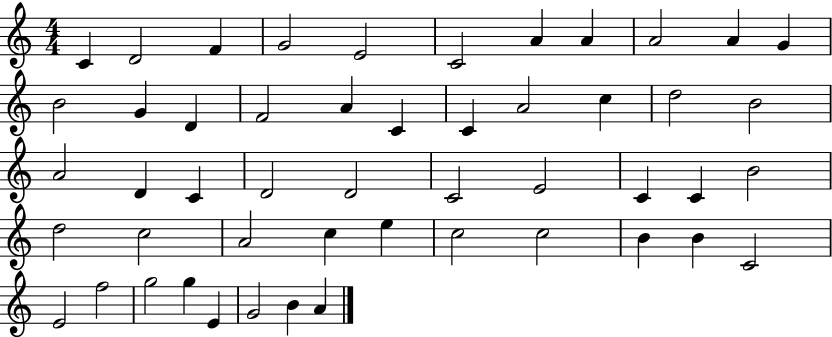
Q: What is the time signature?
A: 4/4